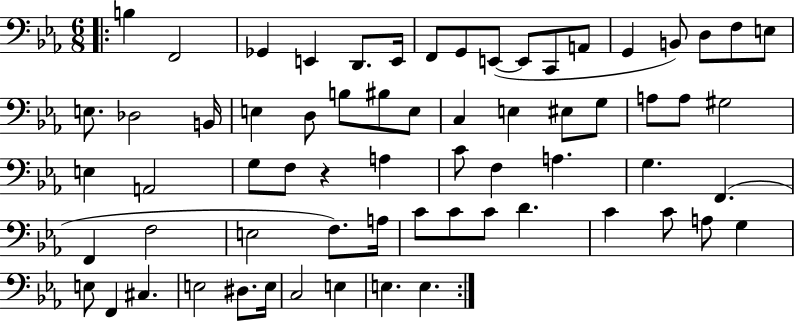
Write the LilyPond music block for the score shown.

{
  \clef bass
  \numericTimeSignature
  \time 6/8
  \key ees \major
  \repeat volta 2 { \bar ".|:" b4 f,2 | ges,4 e,4 d,8. e,16 | f,8 g,8 e,8~( e,8 c,8 a,8 | g,4 b,8) d8 f8 e8 | \break e8. des2 b,16 | e4 d8 b8 bis8 e8 | c4 e4 eis8 g8 | a8 a8 gis2 | \break e4 a,2 | g8 f8 r4 a4 | c'8 f4 a4. | g4. f,4.( | \break f,4 f2 | e2 f8.) a16 | c'8 c'8 c'8 d'4. | c'4 c'8 a8 g4 | \break e8 f,4 cis4. | e2 dis8. e16 | c2 e4 | e4. e4. | \break }
}